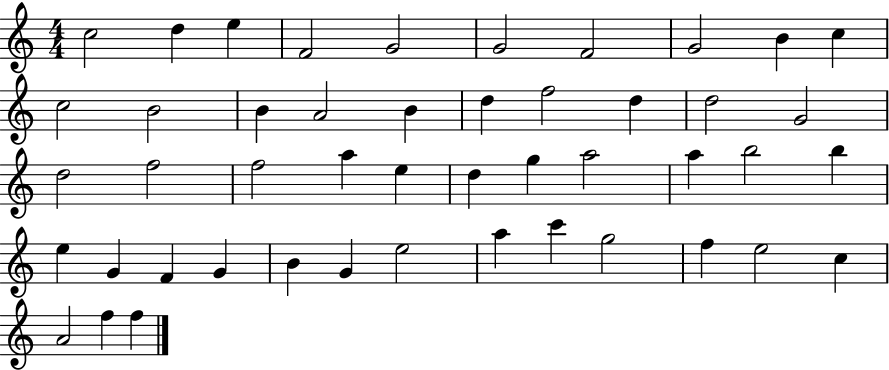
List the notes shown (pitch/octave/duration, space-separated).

C5/h D5/q E5/q F4/h G4/h G4/h F4/h G4/h B4/q C5/q C5/h B4/h B4/q A4/h B4/q D5/q F5/h D5/q D5/h G4/h D5/h F5/h F5/h A5/q E5/q D5/q G5/q A5/h A5/q B5/h B5/q E5/q G4/q F4/q G4/q B4/q G4/q E5/h A5/q C6/q G5/h F5/q E5/h C5/q A4/h F5/q F5/q